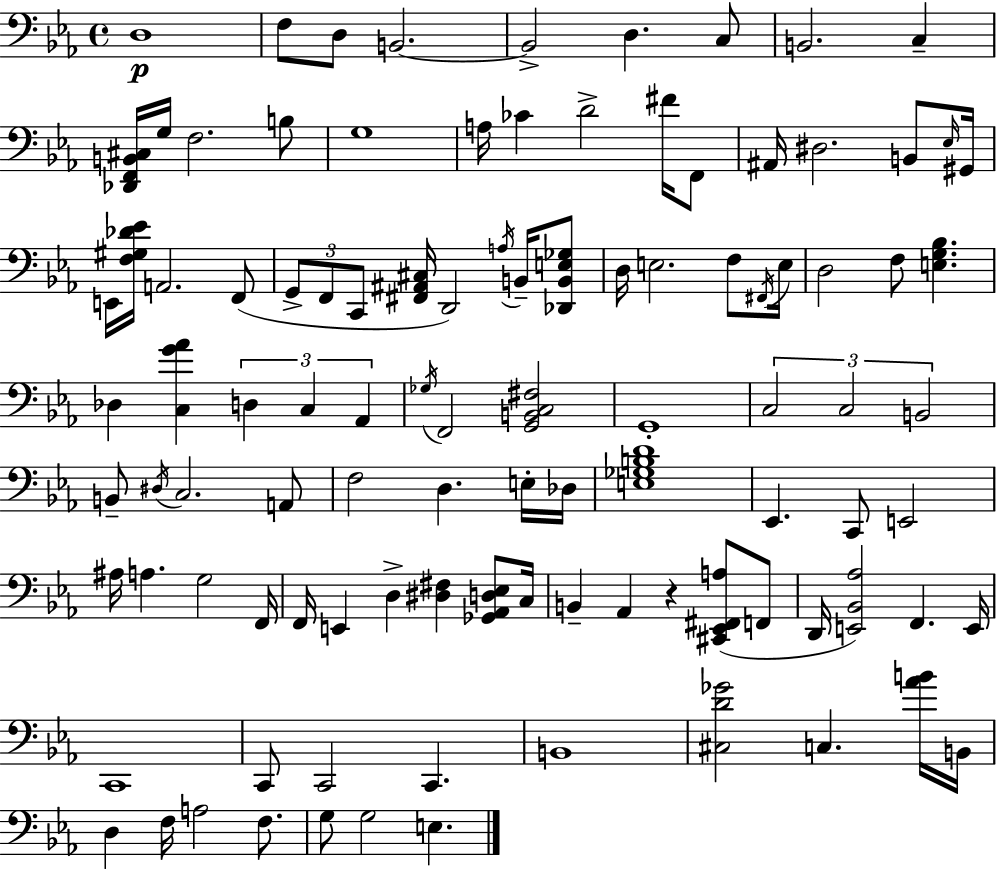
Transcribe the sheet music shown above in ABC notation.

X:1
T:
M:C
L:1/8
K:Cm clef=bass
!p!D,8 | F, D, =B,,6- | !accent!=B,,4 D,3 C, | =B,,6 !tenuto!C,2 |
[_D,,F,,=B,,^C,]/2 G,/2 F,6 =B, | G,8 | =A,/2 _C2 !accent!D4 ^F/2 =F,, | ^A,,/2 ^D,6 =B,, {E,/2} ^G,,/2 |
=E,,/2 [F,^G,_D_E]/2 =A,,6 (F,, | (3!accent!G,, F,, C,, [^F,,^A,,^C,]/2 D,,4) {/=A,/2} !tenuto!=B,,/2 [_D,,=B,,=E,_G,] | D,/2 =E,6 F, {/^F,,/2} =E,/2 | D,4 F, [=E,G,B,]3 |
_D,2 [C,GA]2 (3=D,2 C,2 A,,2 | {/_G,/2} F,,4 [=G,,=B,,C,^F,]4 | .G,,8 | (3C,4 C,4 =B,,4 |
!tenuto!=B,, {/^D,/2} C,6 =A,, | F,4 D,3 .=E,/2 _D,/2 | [=E,_G,=B,D]8 | E,,3 C,, =E,,4 |
^A,/2 =A,3 G,4 F,,/2 | F,,/2 =E,,2 !accent!D,2 [^D,^F,]2 [_G,,A,,=D,_E,] C,/2 | !tenuto!=B,,2 A,,2 z2 ([^C,,E,,^F,,=A,] =F,, | D,,/2 [=E,,B,,A,]4) F,,3 =E,,/2 |
C,,8 | C,, C,,4 C,,3 | =B,,8 | [^C,D_G]4 =C,3 [A=B]/2 =B,,/2 |
D,2 F,/2 =A,4 F,3/2 | G, G,4 =E,3 |]